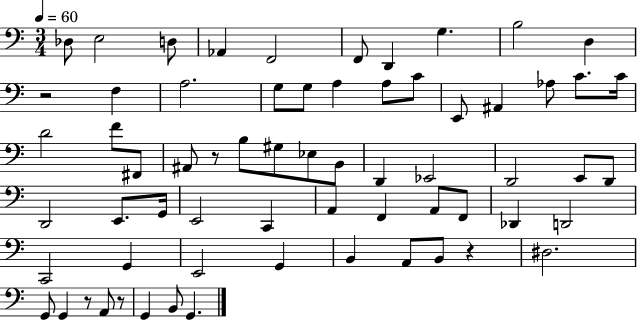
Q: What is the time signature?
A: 3/4